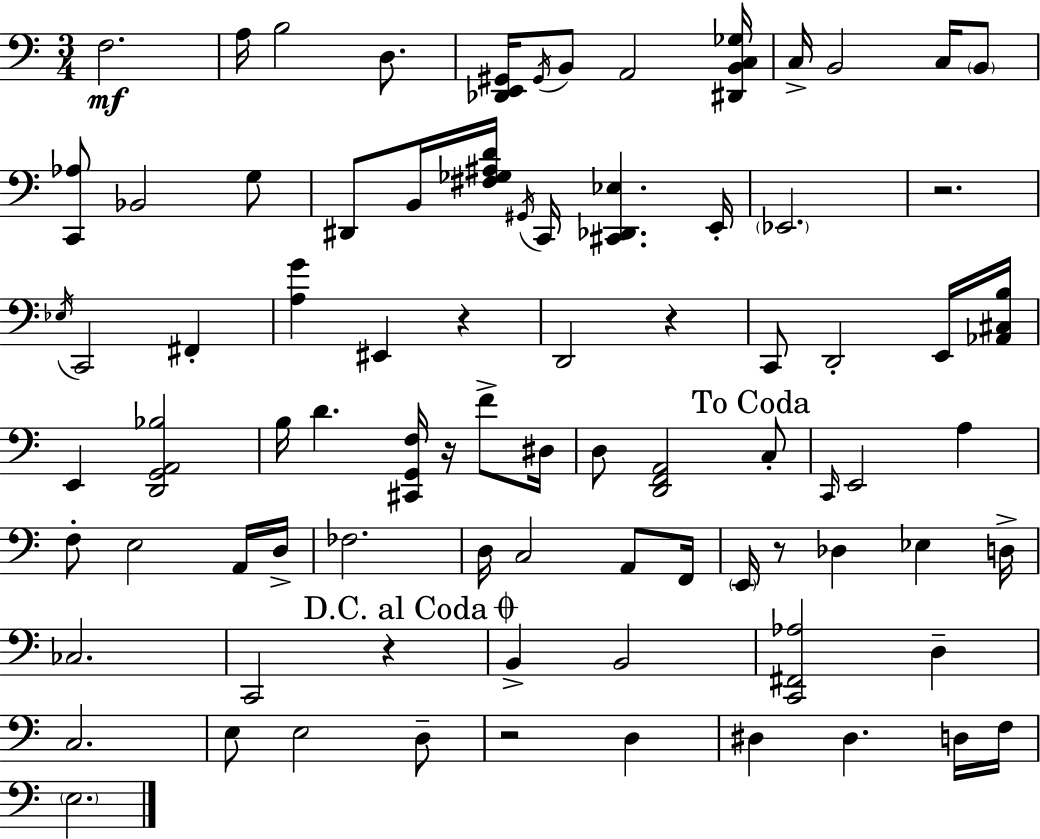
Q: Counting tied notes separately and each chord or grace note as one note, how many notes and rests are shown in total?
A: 83